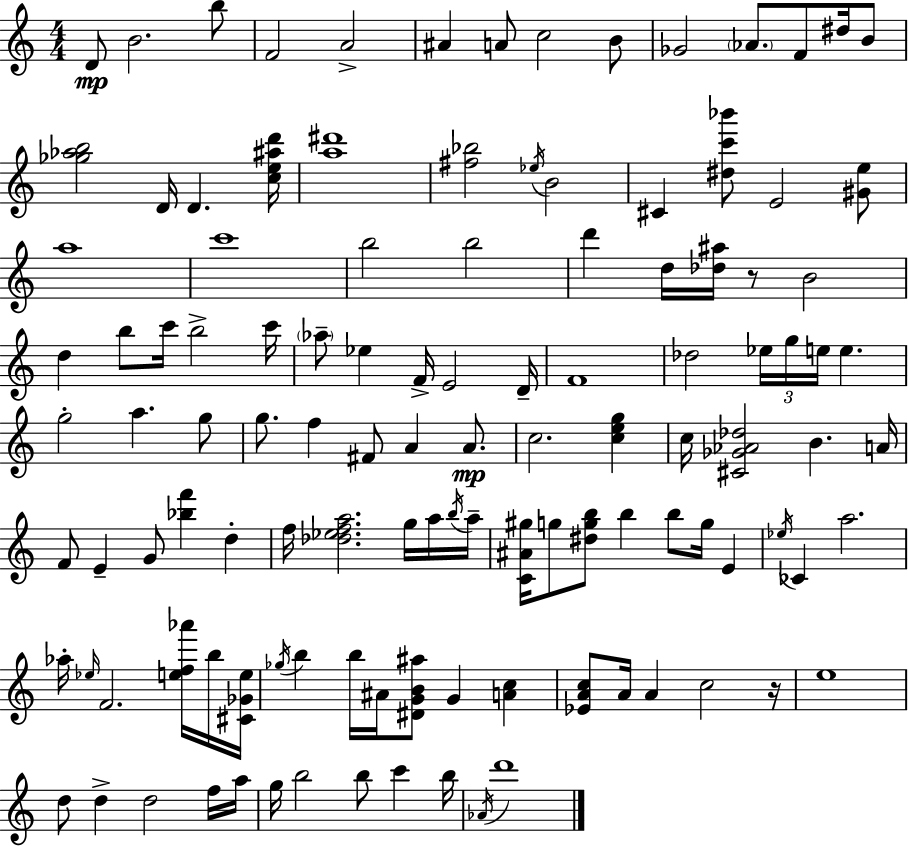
X:1
T:
M:4/4
L:1/8
K:Am
!mp!D B6 b | F4 !accent!A4 | ^A2 =A c4 B | _G4 _A3/2 F ^d/2 B |
[_g_ab]4 D/2 D3 [ce^ad']/2 | [a^d']8 | [^f_b]4 {/_e/2} =B4 | ^C2 [^d=c'_b'] E4 [^Ge] |
a8 | c'8 | b4 b4 | d'2 d/2 [_d^a]/2 z B4 |
d2 b c'/2 !accent!b4 c'/2 | !tenuto!_a _e2 !accent!F/2 =E4 !tenuto!D/2 | F8 | _d4 (3_e/2 g/2 =e/2 =e3 |
.g4 a3 g | g3/2 f2 ^F A2 !mp!A3/2 | c6 [ceg]2 | c/2 [^C_G_A_d]4 B3 =A/2 |
F !tenuto!E2 G [_bf']2 .d2 | f/2 [_d_efa]6 g/2 a/2 {/b/2} !tenuto!a/2 | [C^A^g]/2 =g [^d=gb] b2 b =g/2 E2 | {/_e/2} _C2 a6 |
._a/2 {_e/2} F6 [=ef_a']/2 b/2 [^C_G=e]/2 | {/_g/2} b2 b/2 ^A/2 [^D=GB^a] =G2 [=Ac]2 | [_EAc] A/2 A2 c4 z/2 | e8 |
d !accent!d2 d4 f/2 a/2 | g/2 b4 b c'2 b/2 | {/_A/2} d'8 |]